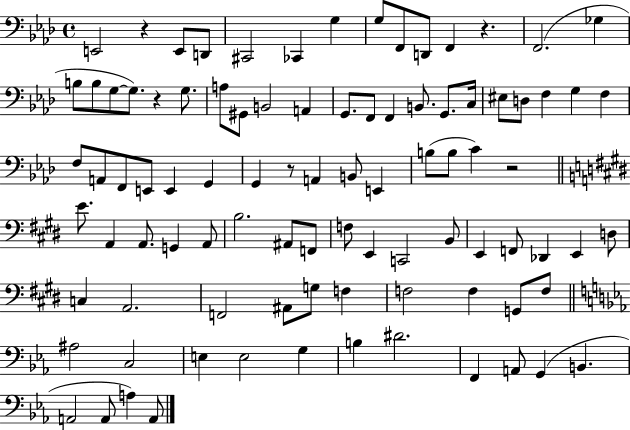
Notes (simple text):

E2/h R/q E2/e D2/e C#2/h Cb2/q G3/q G3/e F2/e D2/e F2/q R/q. F2/h. Gb3/q B3/e B3/e G3/e G3/e. R/q G3/e. A3/e G#2/e B2/h A2/q G2/e. F2/e F2/q B2/e. G2/e. C3/s E#3/e D3/e F3/q G3/q F3/q F3/e A2/e F2/e E2/e E2/q G2/q G2/q R/e A2/q B2/e E2/q B3/e B3/e C4/q R/h E4/e. A2/q A2/e. G2/q A2/e B3/h. A#2/e F2/e F3/e E2/q C2/h B2/e E2/q F2/e Db2/q E2/q D3/e C3/q A2/h. F2/h A#2/e G3/e F3/q F3/h F3/q G2/e F3/e A#3/h C3/h E3/q E3/h G3/q B3/q D#4/h. F2/q A2/e G2/q B2/q. A2/h A2/e A3/q A2/e